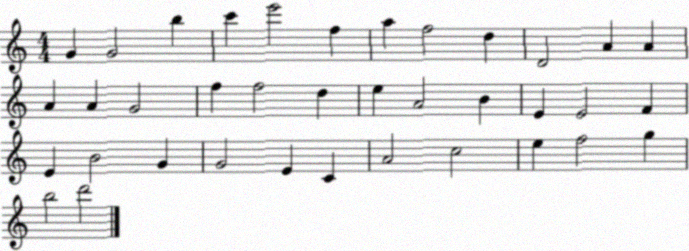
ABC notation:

X:1
T:
M:4/4
L:1/8
K:C
G2 G4 b2 | c'2 e'4 f2 | a2 f4 d2 | D4 A2 A2 |
A2 A2 G4 | f2 f4 d2 | e2 A4 B2 | E2 E4 F2 |
E2 B4 G2 | G4 E2 C2 | A4 c4 | e2 f4 g2 |
b4 d'4 |]